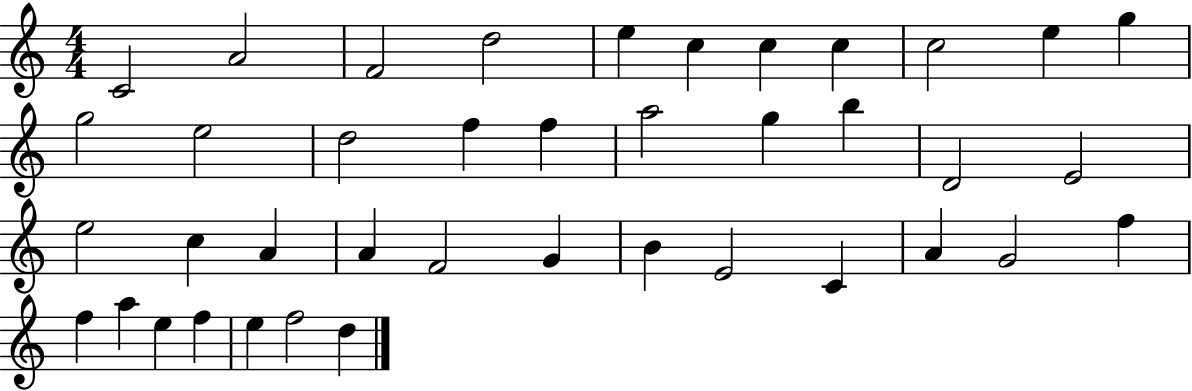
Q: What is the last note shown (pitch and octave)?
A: D5